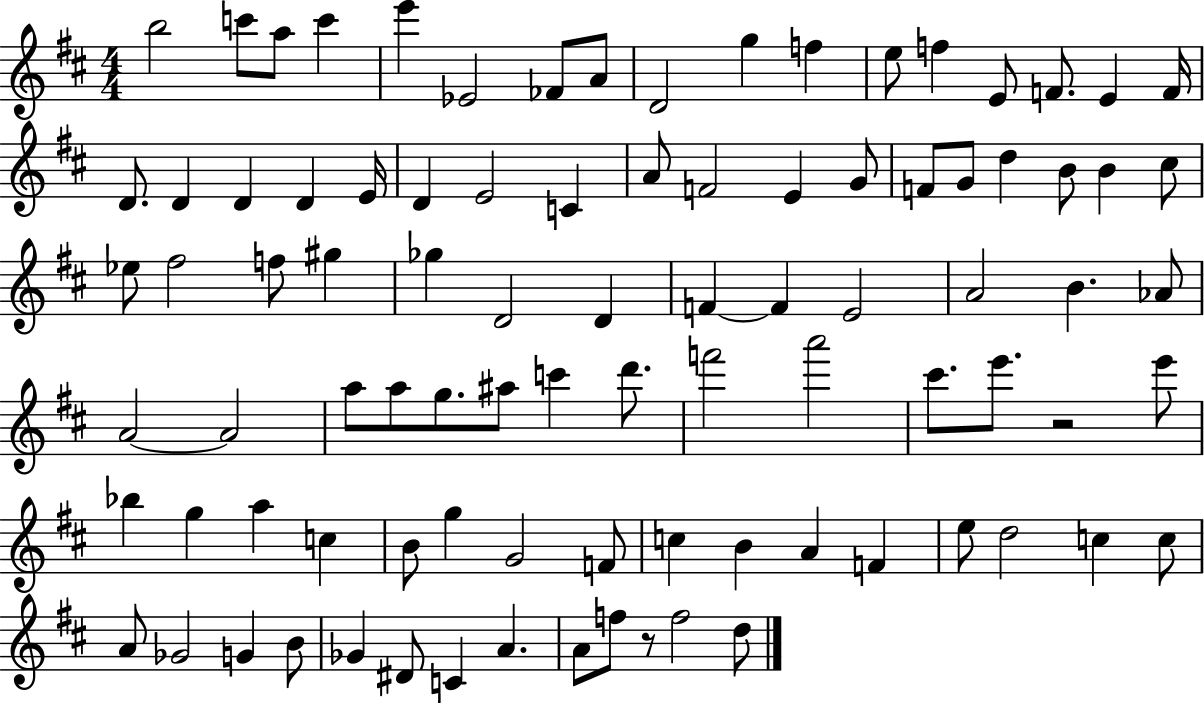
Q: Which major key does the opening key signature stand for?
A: D major